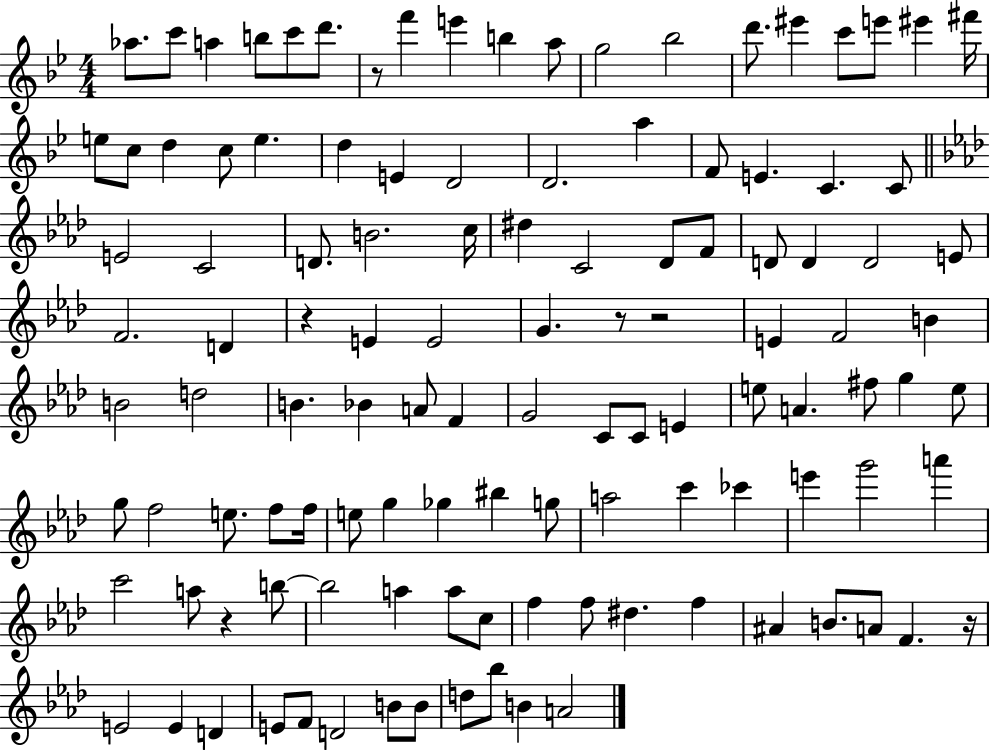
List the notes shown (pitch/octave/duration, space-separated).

Ab5/e. C6/e A5/q B5/e C6/e D6/e. R/e F6/q E6/q B5/q A5/e G5/h Bb5/h D6/e. E#6/q C6/e E6/e E#6/q F#6/s E5/e C5/e D5/q C5/e E5/q. D5/q E4/q D4/h D4/h. A5/q F4/e E4/q. C4/q. C4/e E4/h C4/h D4/e. B4/h. C5/s D#5/q C4/h Db4/e F4/e D4/e D4/q D4/h E4/e F4/h. D4/q R/q E4/q E4/h G4/q. R/e R/h E4/q F4/h B4/q B4/h D5/h B4/q. Bb4/q A4/e F4/q G4/h C4/e C4/e E4/q E5/e A4/q. F#5/e G5/q E5/e G5/e F5/h E5/e. F5/e F5/s E5/e G5/q Gb5/q B#5/q G5/e A5/h C6/q Cb6/q E6/q G6/h A6/q C6/h A5/e R/q B5/e B5/h A5/q A5/e C5/e F5/q F5/e D#5/q. F5/q A#4/q B4/e. A4/e F4/q. R/s E4/h E4/q D4/q E4/e F4/e D4/h B4/e B4/e D5/e Bb5/e B4/q A4/h